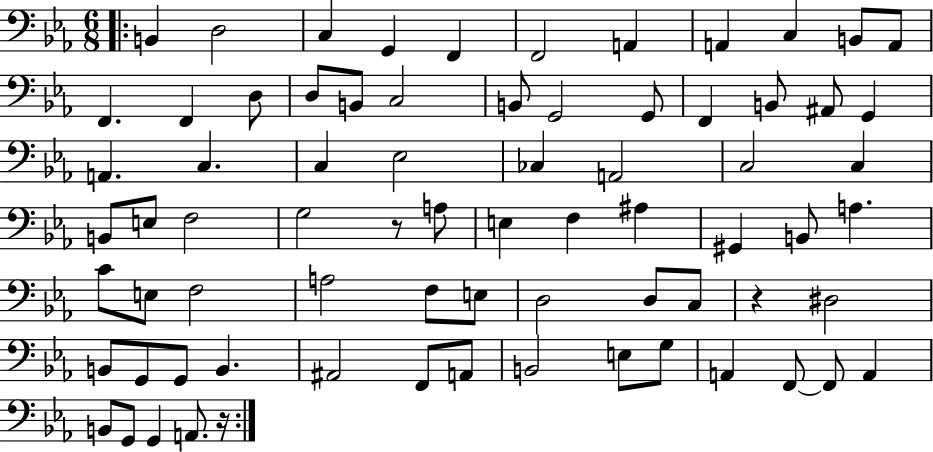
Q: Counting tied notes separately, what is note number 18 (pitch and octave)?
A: B2